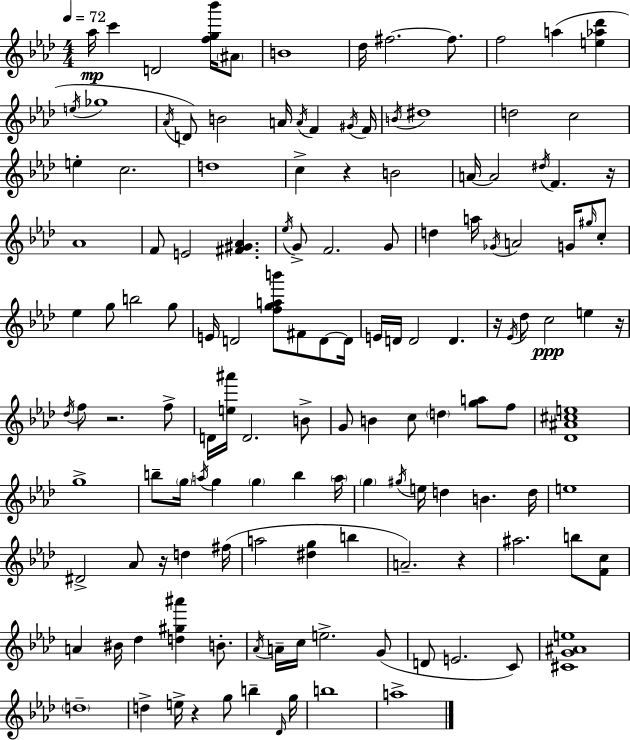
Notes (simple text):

Ab5/s C6/q D4/h [F5,G5,Bb6]/s A#4/e B4/w Db5/s F#5/h. F#5/e. F5/h A5/q [E5,Ab5,Db6]/q {E5/s} Gb5/w {Ab4/s} D4/e B4/h A4/s {A4/s} F4/q {G#4/s} F4/s {B4/s} D#5/w D5/h C5/h E5/q C5/h. D5/w C5/q R/q B4/h A4/s A4/h {D#5/s} F4/q. R/s Ab4/w F4/e E4/h [F#4,G#4,Ab4]/q. {Eb5/s} G4/e F4/h. G4/e D5/q A5/s {Gb4/s} A4/h G4/s {G#5/s} C5/e Eb5/q G5/e B5/h G5/e E4/s D4/h [F5,G5,A5,B6]/e F#4/e D4/e D4/s E4/s D4/s D4/h D4/q. R/s {Eb4/s} Db5/e C5/h E5/q R/s {Db5/s} F5/e R/h. F5/e D4/s [E5,A#6]/s D4/h. B4/e G4/e B4/q C5/e D5/q [G5,A5]/e F5/e [Db4,A#4,C#5,E5]/w G5/w B5/e G5/s {A5/s} G5/q G5/q B5/q A5/s G5/q {G#5/s} E5/s D5/q B4/q. D5/s E5/w D#4/h Ab4/e R/s D5/q F#5/s A5/h [D#5,G5]/q B5/q A4/h. R/q A#5/h. B5/e [F4,C5]/e A4/q B#4/s Db5/q [D5,G#5,A#6]/q B4/e. {Ab4/s} A4/s C5/s E5/h. G4/e D4/e E4/h. C4/e [C#4,G4,A#4,E5]/w D5/w D5/q E5/s R/q G5/e B5/q {Db4/s} G5/s B5/w A5/w